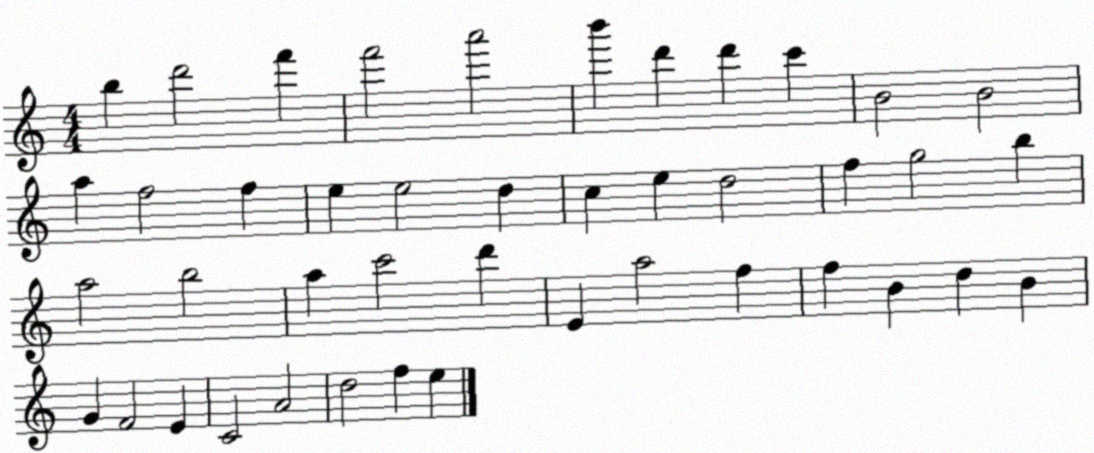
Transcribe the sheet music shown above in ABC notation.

X:1
T:
M:4/4
L:1/8
K:C
b2 d'4 f'2 | f'4 a'4 | b'2 d'2 d'2 c'2 | B4 B4 |
a2 f4 f2 | e2 e4 d2 | c2 e2 d4 | f2 g4 b2 |
a4 b4 | a2 c'4 d'2 | E2 a4 f2 | f2 B2 d2 B2 |
G2 F4 E2 | C4 A4 | d4 f2 e2 |]